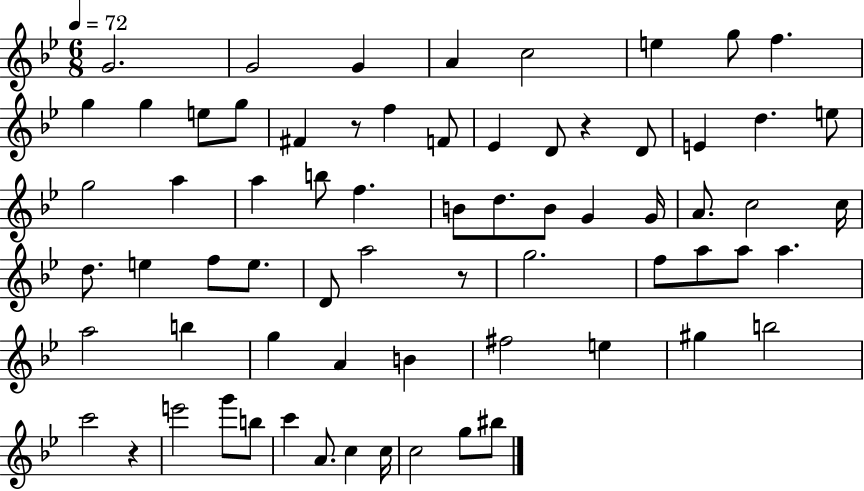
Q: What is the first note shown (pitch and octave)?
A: G4